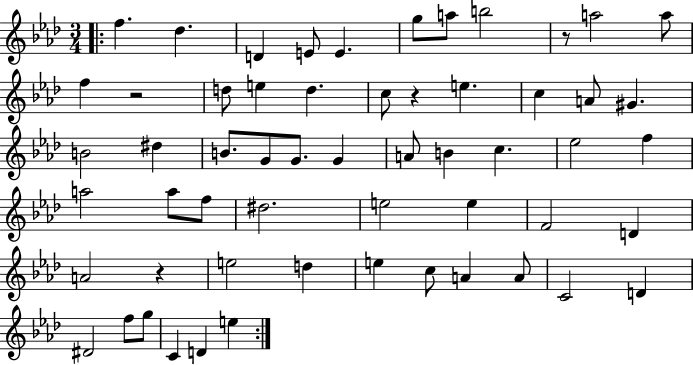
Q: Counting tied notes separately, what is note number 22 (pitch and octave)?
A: B4